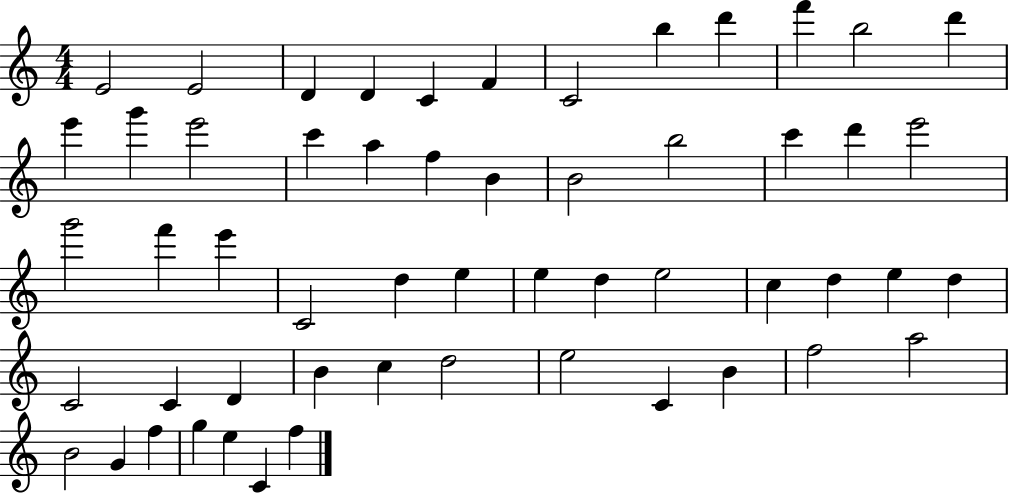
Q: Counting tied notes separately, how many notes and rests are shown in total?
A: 55